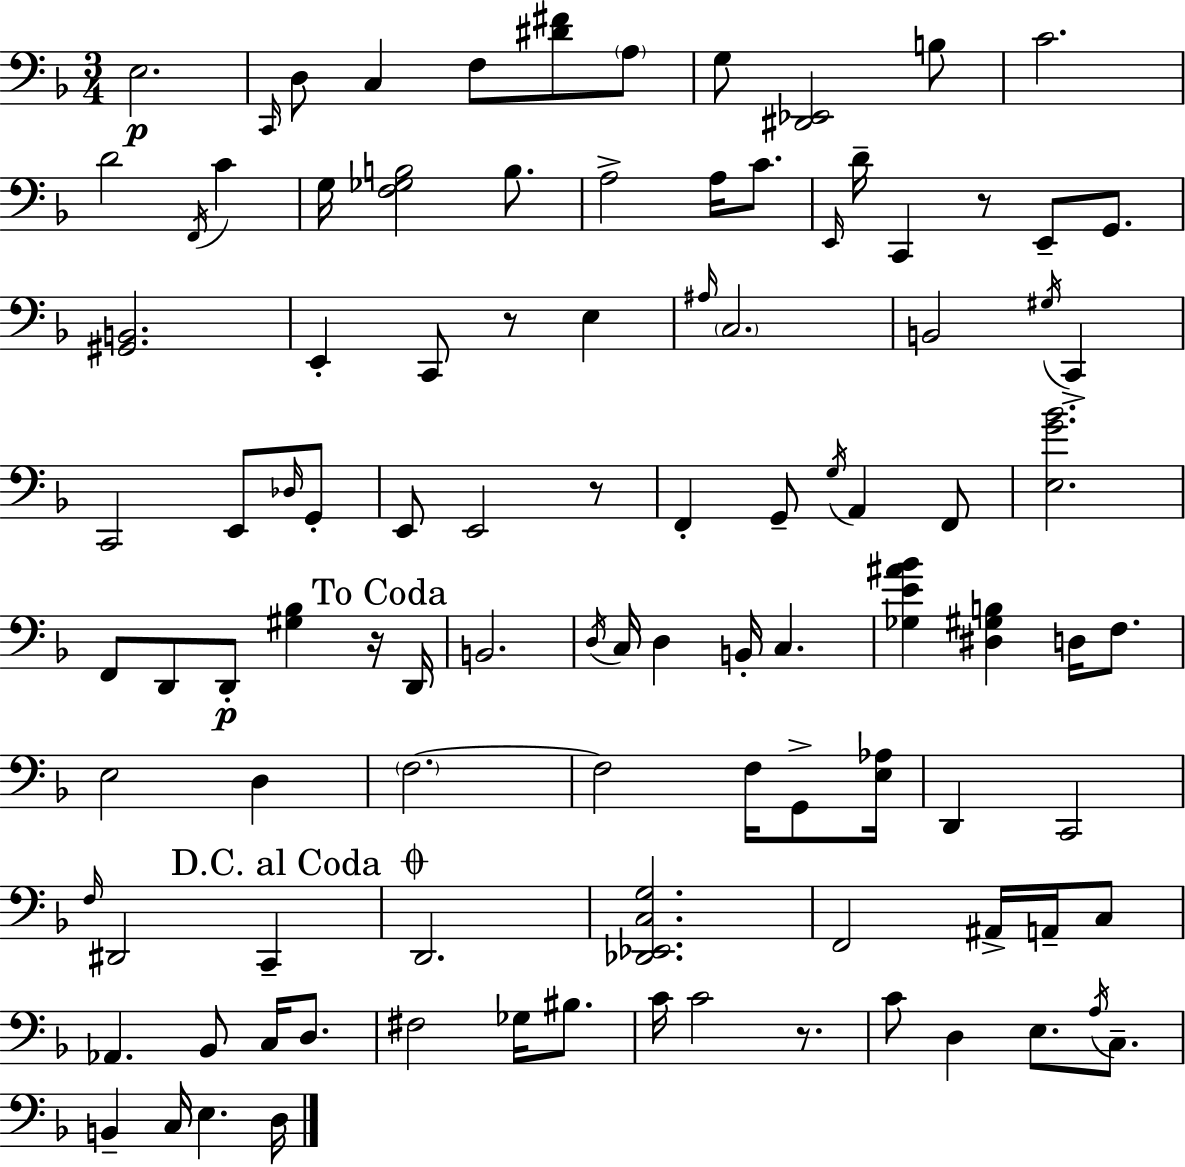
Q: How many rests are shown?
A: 5